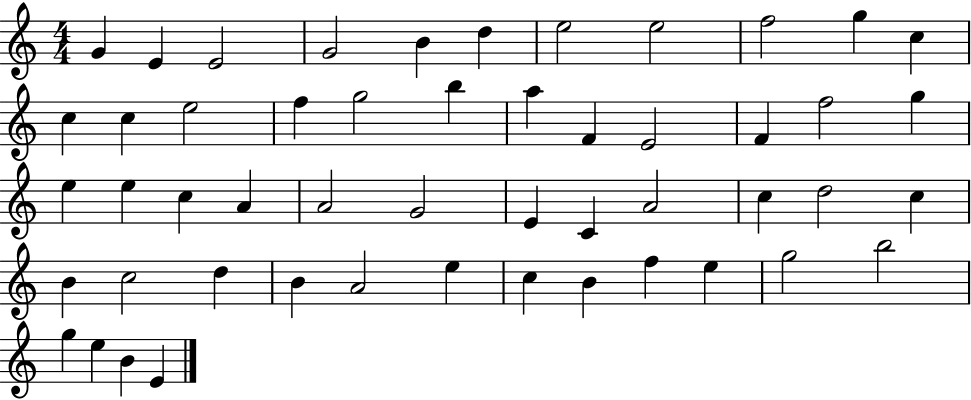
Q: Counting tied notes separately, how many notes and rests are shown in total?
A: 51